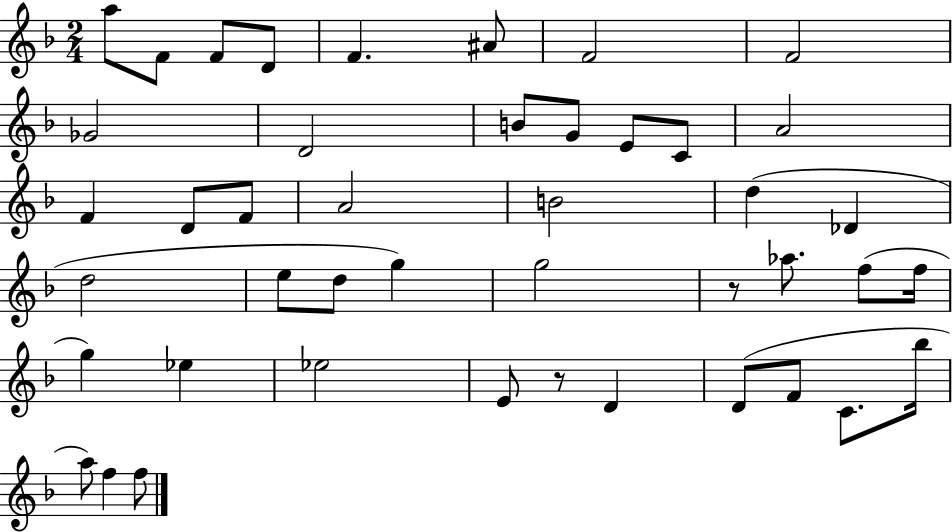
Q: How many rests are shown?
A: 2